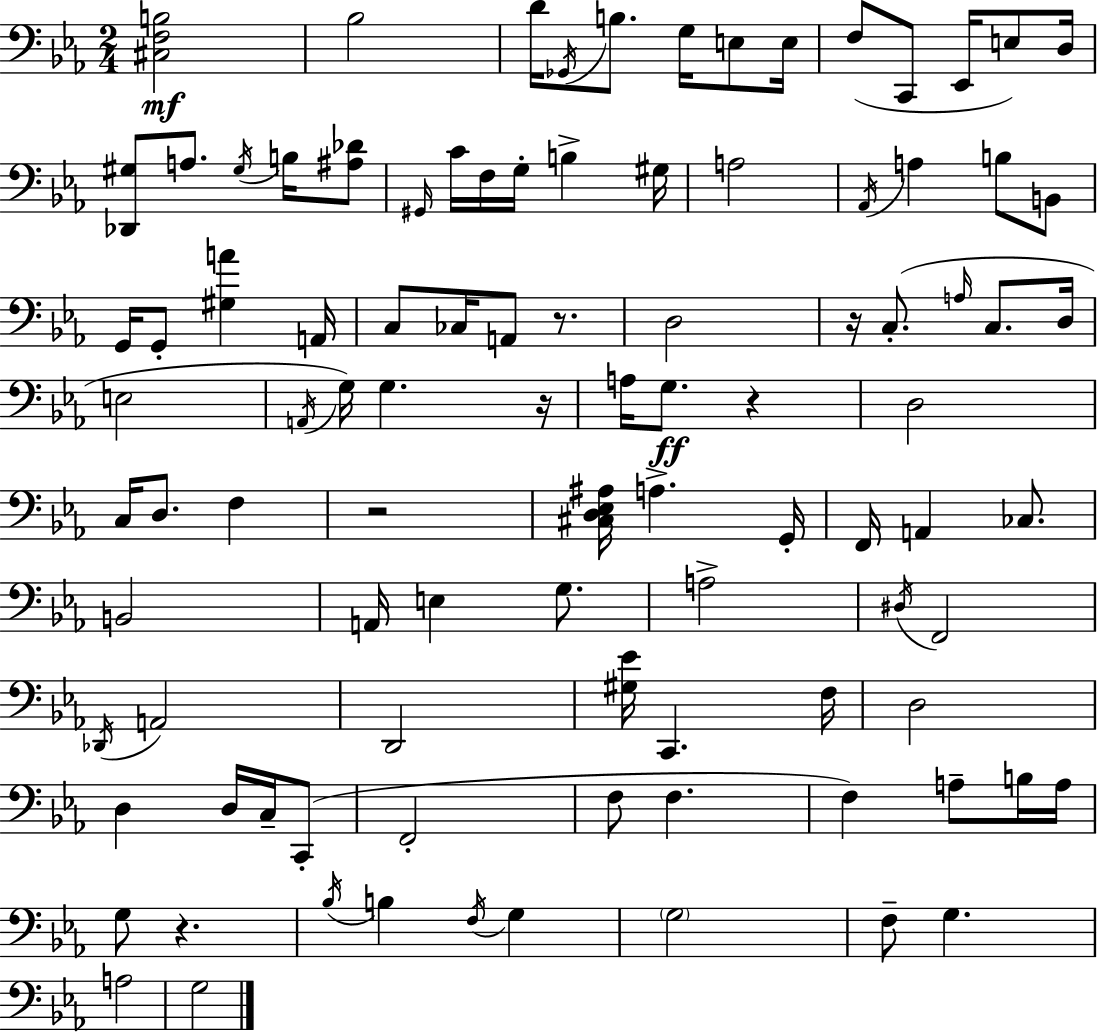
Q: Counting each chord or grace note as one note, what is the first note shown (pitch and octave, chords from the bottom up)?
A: [C#3,F3,B3]